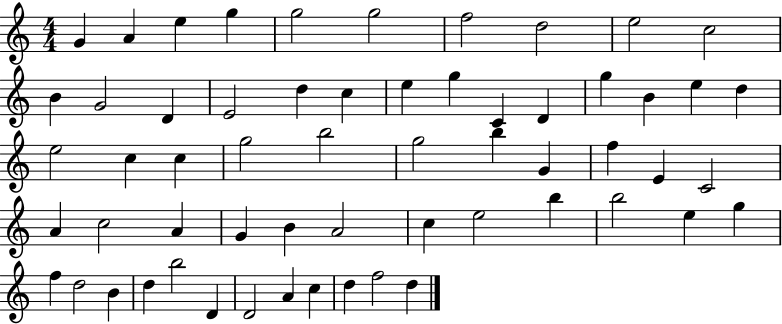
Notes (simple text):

G4/q A4/q E5/q G5/q G5/h G5/h F5/h D5/h E5/h C5/h B4/q G4/h D4/q E4/h D5/q C5/q E5/q G5/q C4/q D4/q G5/q B4/q E5/q D5/q E5/h C5/q C5/q G5/h B5/h G5/h B5/q G4/q F5/q E4/q C4/h A4/q C5/h A4/q G4/q B4/q A4/h C5/q E5/h B5/q B5/h E5/q G5/q F5/q D5/h B4/q D5/q B5/h D4/q D4/h A4/q C5/q D5/q F5/h D5/q